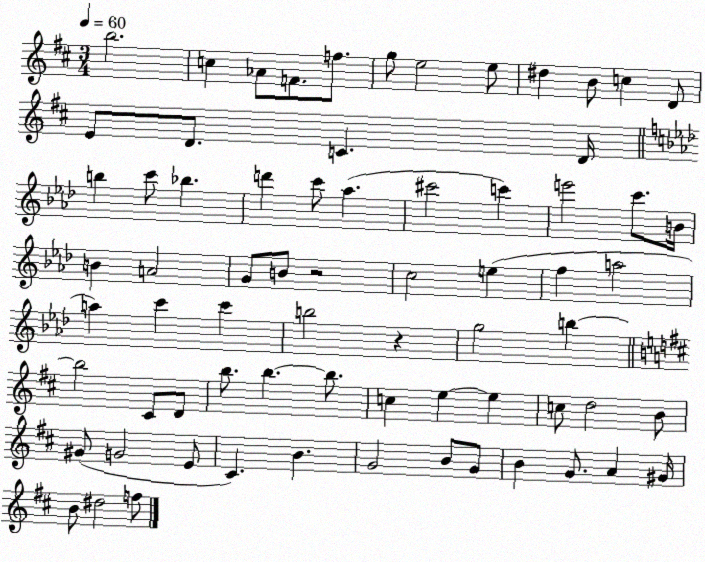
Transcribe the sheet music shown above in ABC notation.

X:1
T:
M:3/4
L:1/8
Q:1/4=60
K:D
b6 | =c2 _A =F3/2 =f3/2 | g e4 e | ^d2 B =c2 =D |
E D3/2 =C3 D/2 ||
K:Ab
=b2 c' _b3 | =d'2 c' (a3 | ^c'4 =c'2) | =e'4 c'3/2 =B/2 |
=B2 =A4 | G =B z4 | c4 (=e2 | f2 =a4 |
=a2) c'2 c'2 | =b4 z2 | g4 =b2- ||
K:D
b4 C D | b3/2 b3- b3/2 | =c2 e2- e2 | =c d4 B |
(^G =G4 E | C3) B3 | G4 B G | B2 G3/2 A2 ^G/2 |
B ^d4 =f |]